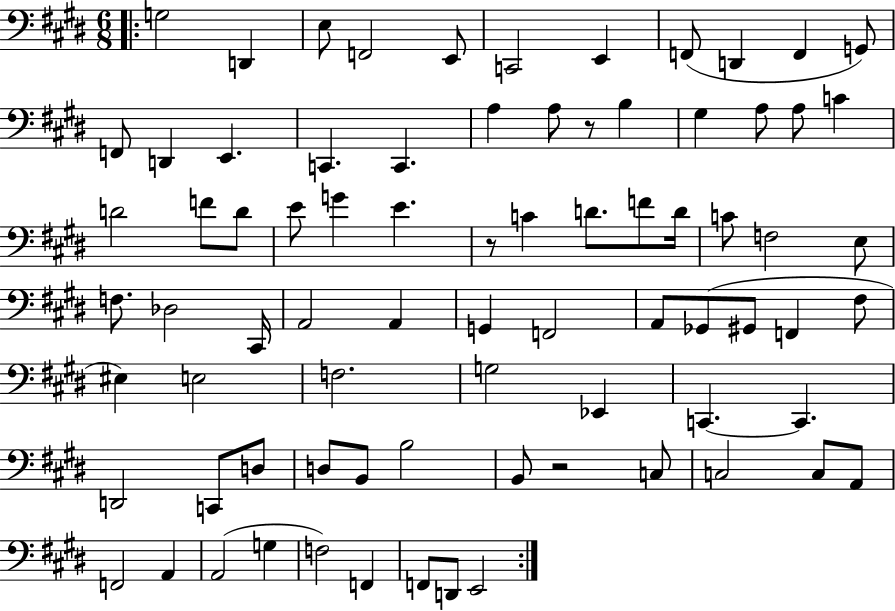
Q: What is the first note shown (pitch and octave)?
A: G3